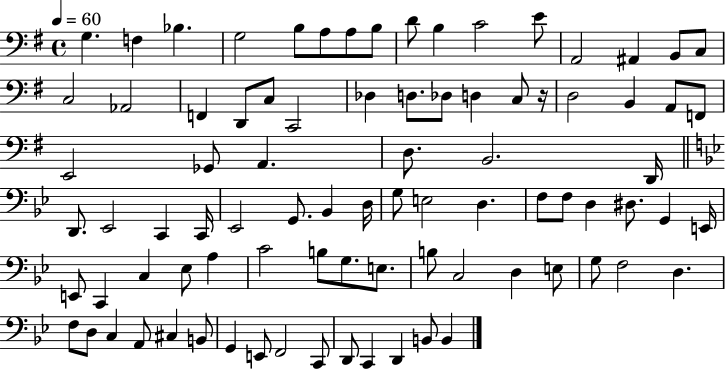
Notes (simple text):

G3/q. F3/q Bb3/q. G3/h B3/e A3/e A3/e B3/e D4/e B3/q C4/h E4/e A2/h A#2/q B2/e C3/e C3/h Ab2/h F2/q D2/e C3/e C2/h Db3/q D3/e. Db3/e D3/q C3/e R/s D3/h B2/q A2/e F2/e E2/h Gb2/e A2/q. D3/e. B2/h. D2/s D2/e. Eb2/h C2/q C2/s Eb2/h G2/e. Bb2/q D3/s G3/e E3/h D3/q. F3/e F3/e D3/q D#3/e. G2/q E2/s E2/e C2/q C3/q Eb3/e A3/q C4/h B3/e G3/e. E3/e. B3/e C3/h D3/q E3/e G3/e F3/h D3/q. F3/e D3/e C3/q A2/e C#3/q B2/e G2/q E2/e F2/h C2/e D2/e C2/q D2/q B2/e B2/q